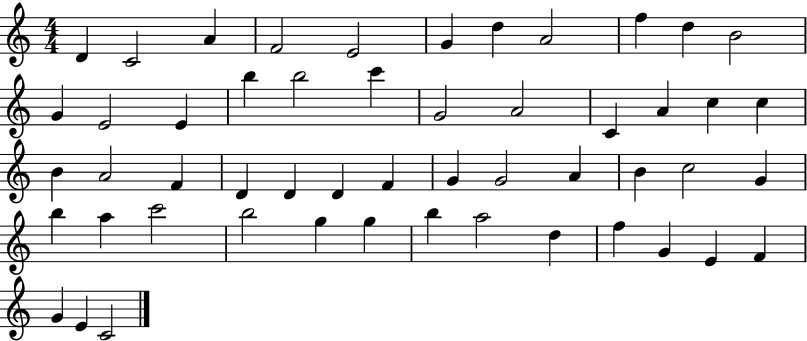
{
  \clef treble
  \numericTimeSignature
  \time 4/4
  \key c \major
  d'4 c'2 a'4 | f'2 e'2 | g'4 d''4 a'2 | f''4 d''4 b'2 | \break g'4 e'2 e'4 | b''4 b''2 c'''4 | g'2 a'2 | c'4 a'4 c''4 c''4 | \break b'4 a'2 f'4 | d'4 d'4 d'4 f'4 | g'4 g'2 a'4 | b'4 c''2 g'4 | \break b''4 a''4 c'''2 | b''2 g''4 g''4 | b''4 a''2 d''4 | f''4 g'4 e'4 f'4 | \break g'4 e'4 c'2 | \bar "|."
}